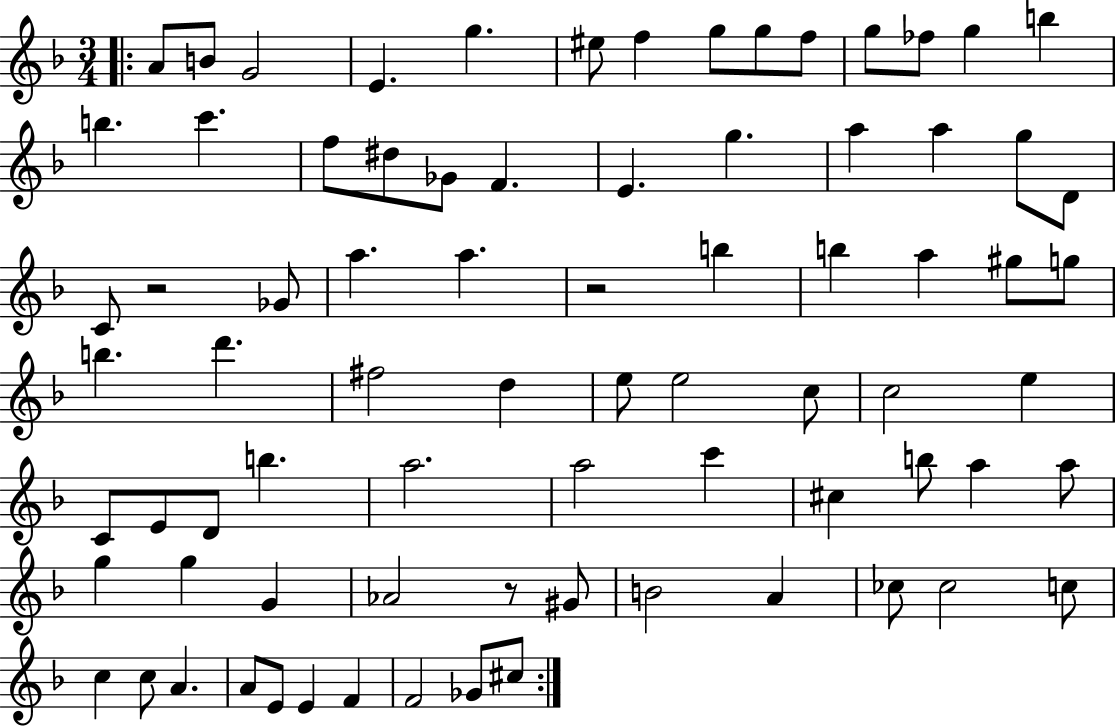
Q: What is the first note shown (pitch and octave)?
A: A4